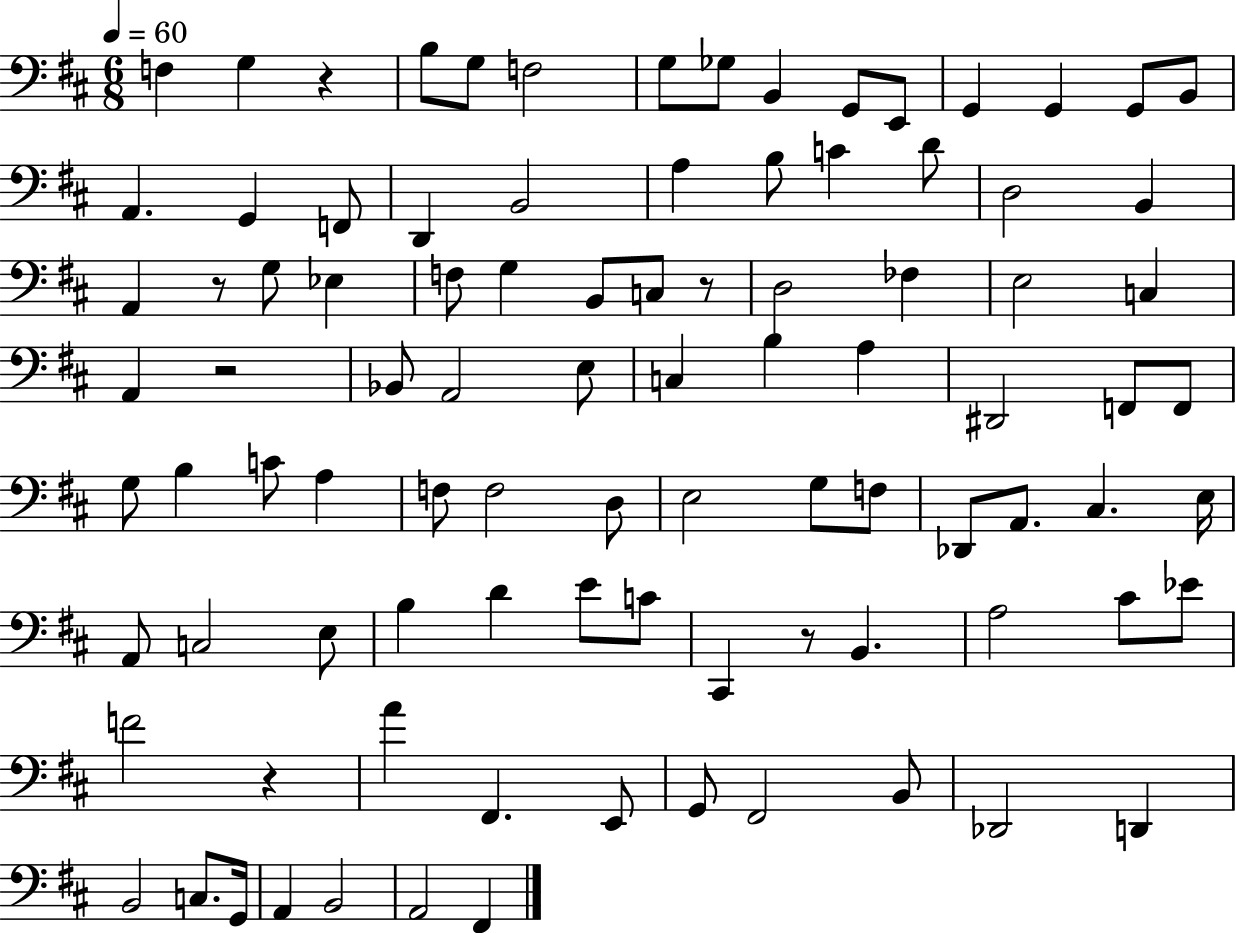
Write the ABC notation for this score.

X:1
T:
M:6/8
L:1/8
Q:1/4=60
K:D clef=bass
=F,2 G,2 z2 | B, G, =F,4 | G, _G, B,,2 =G,, E,, | G,,2 G,,2 G,, B,, |
A,,3 G,,2 =F,, | D,,2 B,,4 | A,2 B, =C2 D | D,4 B,,2 |
A,,2 z G, _E,2 | =F, G,2 B,, =C, z | D,4 _F,2 | E,4 =C,2 |
A,,2 z4 | _B,, A,,4 E, | =C,2 B,2 A,2 | ^D,,4 =F,, =F,, |
G, B,2 =C A,2 | =F, =F,4 D, | E,4 G, =F, | _D,, A,,3/2 C,3 E,/2 |
A,, =C,4 E, | B,2 D2 E =C | C,,2 z B,,3 | A,4 C _E |
=F4 z2 | A2 F,,3 E,, | G,, F,,4 B,, | _D,,4 =D,,2 |
B,,4 =C,3/2 G,,/2 | A,,2 B,,4 | A,,4 F,,2 |]